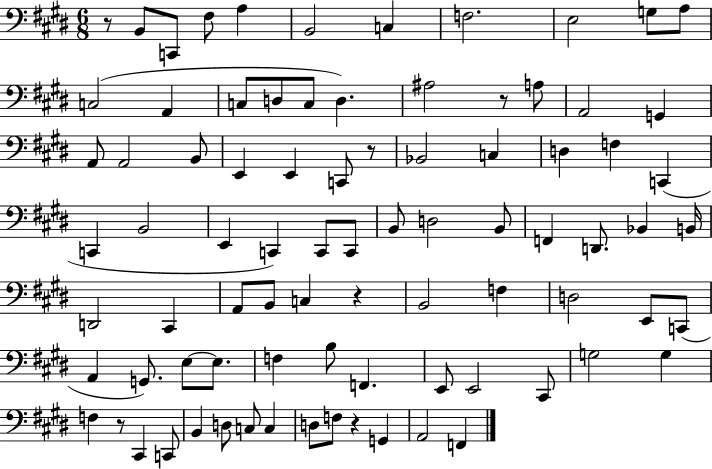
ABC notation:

X:1
T:
M:6/8
L:1/8
K:E clef=bass
z B,, =C,, F, A,2 | B,,4 =C,2 | =F,6 | E,4 =G, A, |
(=C,4 A,,2 | =C, =D, =C, =D,3) | ^A,4 z =A, | A,,4 =G,,2 |
A,, A,,4 B,, | E,,2 E,,2 =C,, z | _B,,4 =C,2 | =D,2 =F,2 (=C,,2 |
=C,,2 B,,4 | E,,2 =C,,2) =C,, =C,, | B,, =D,4 B,, | =F,,2 =D,,3/2 _B,,2 =B,,/2 |
=D,,4 C,,2 | A,, B,, =C,2 z2 | B,,4 =F,2 | =D,4 E,, (=C,, |
A,,2 =G,,3/2) E,- E,3/2 | =F,2 B, =F,,3 | E,, E,,4 C,, | =G,4 =G,2 |
=F,2 z C,,2 =C,, | B,,2 =D, =C, =C,2 | =D, =F, z2 =G,,2 | A,,4 =F,,2 |]